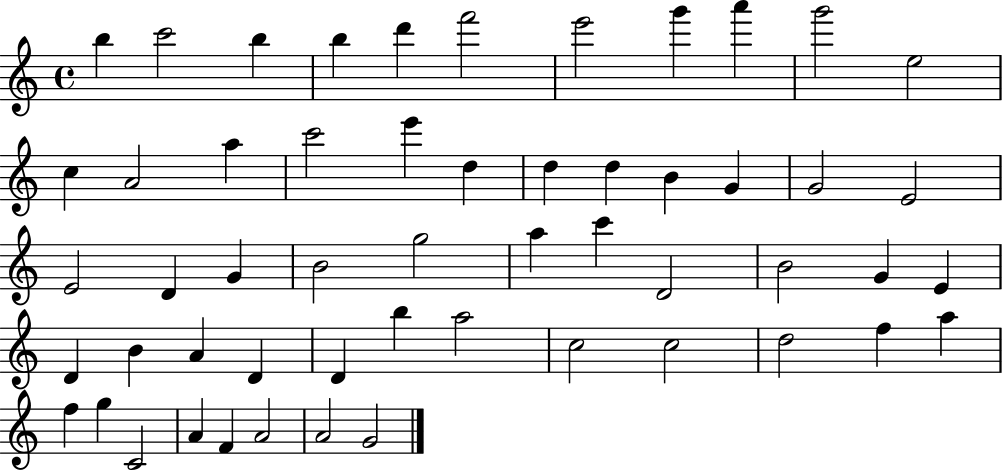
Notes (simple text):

B5/q C6/h B5/q B5/q D6/q F6/h E6/h G6/q A6/q G6/h E5/h C5/q A4/h A5/q C6/h E6/q D5/q D5/q D5/q B4/q G4/q G4/h E4/h E4/h D4/q G4/q B4/h G5/h A5/q C6/q D4/h B4/h G4/q E4/q D4/q B4/q A4/q D4/q D4/q B5/q A5/h C5/h C5/h D5/h F5/q A5/q F5/q G5/q C4/h A4/q F4/q A4/h A4/h G4/h